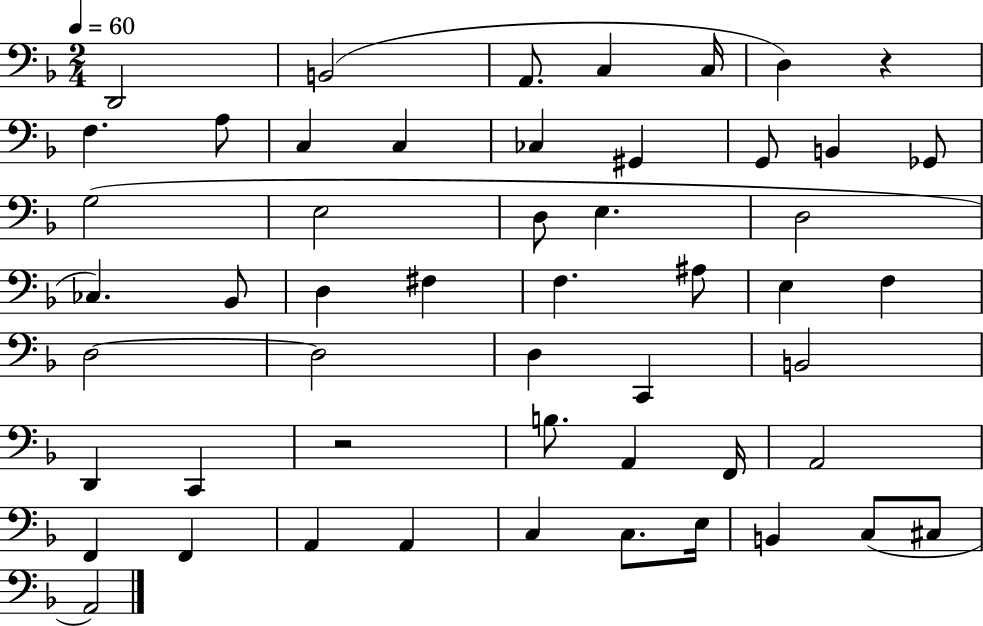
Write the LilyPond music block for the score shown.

{
  \clef bass
  \numericTimeSignature
  \time 2/4
  \key f \major
  \tempo 4 = 60
  d,2 | b,2( | a,8. c4 c16 | d4) r4 | \break f4. a8 | c4 c4 | ces4 gis,4 | g,8 b,4 ges,8 | \break g2( | e2 | d8 e4. | d2 | \break ces4.) bes,8 | d4 fis4 | f4. ais8 | e4 f4 | \break d2~ | d2 | d4 c,4 | b,2 | \break d,4 c,4 | r2 | b8. a,4 f,16 | a,2 | \break f,4 f,4 | a,4 a,4 | c4 c8. e16 | b,4 c8( cis8 | \break a,2) | \bar "|."
}